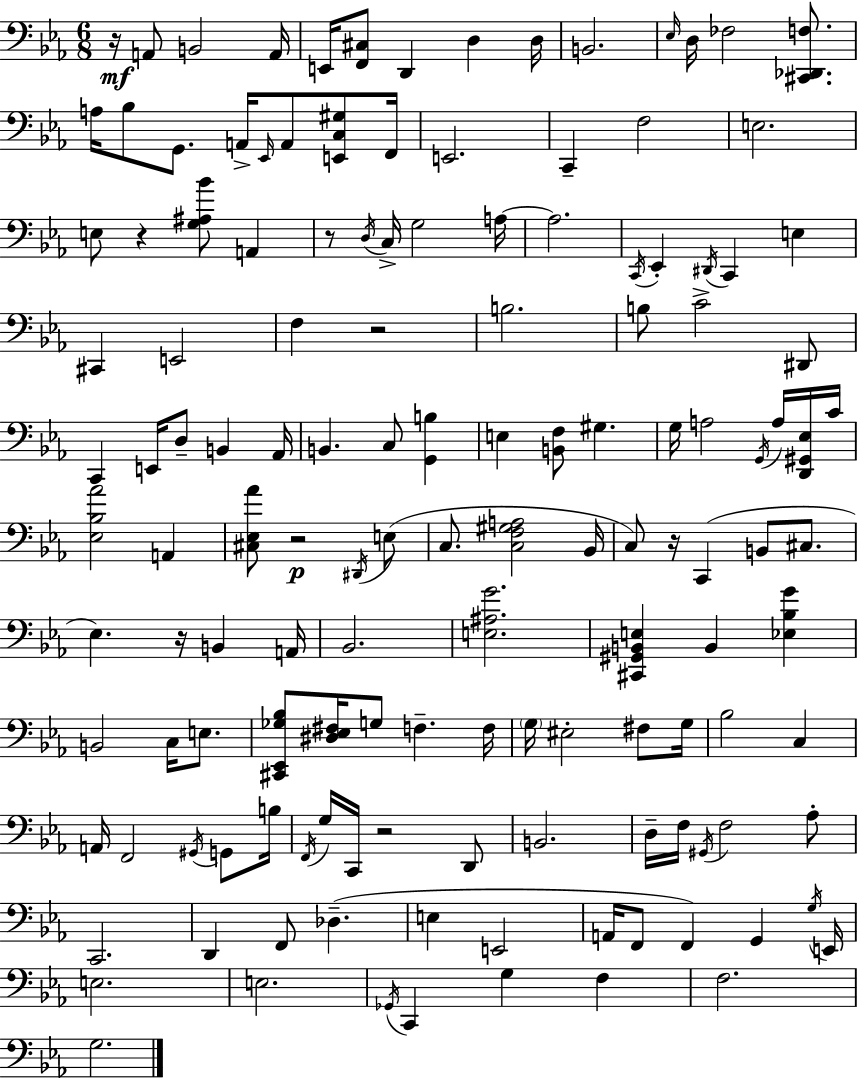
X:1
T:
M:6/8
L:1/8
K:Eb clef=bass
!mf!z/2 =A,, =B,,4 =A,,/2 | =E,,/2 [F,,^C,] D,,2 D,2 D,/2 | =B,,6 | {E,/2} D,/2 _F,4 [^C,,_D,,=F,]3/2 |
=A,/2 B, G,,3/2 !accent!=A,,/2 {E,,/2} =A,, [=E,,C,^G,] F,,/2 | =E,,6 | !tenuto!C,,2 F,4 | =E,6 |
=E, z2 [G,^A,B] =A,,2 | z {/D,/2} !accent!C,/2 G,4 =A,/2- | =A,6 | {/C,,/2} .E,,2 {/^D,,/2} C,,2 =E,2 |
^C,,2 =E,,4 | F,2 z4 | =B,6 | =B, !accent!C4 ^D,, |
C,,2 =E,,/2 !tenuto!D, =B,,2 A,,/2 | =B,,3 C, [G,,=B,]2 | =E,2 [=B,,F,] ^G,3 | G,/2 =A,4 {/G,,/2} =A,/2 [D,,^G,,E,]/2 C/2 |
[E,B,A]4 =A,,2 | [^C,E,A] !p!z4 {/^D,,/2} (=E, | C,3/2 [C,F,^G,=A,]4 B,,/2 | C,) z/2 (C,,2 =B,, ^C,3/2 |
E,3) z/2 =B,,2 =A,,/2 | B,,6 | [=E,^A,G]6 | [^C,,^G,,=B,,=E,]2 =B,,2 [_E,_B,=G]2 |
=B,,4 C,/2 =E,3/2 | [^C,,E,,_G,B,] [^D,E,^F,]/2 =G, !tenuto!=F,3 =F,/2 | G,/2 .^E,4 ^F, G,/2 | B,4 C,2 |
=A,,/2 F,,4 {/^G,,/2} =G,, =B,/2 | {/F,,/2} G,/2 C,,/2 z4 D,, | =B,,6 | !tenuto!D,/2 F,/2 {/^G,,/2} F,4 .A, |
C,,6 | D,,2 F,, (!tenuto!_D,3 | =E,2 =E,,4 | =A,,/2 F,, F,,2) G,,2 {/G,/2} =E,,/2 |
=E,6 | =E,6 | {/_G,,/2} C,,2 =G,2 F,2 | F,6 |
G,6 |]